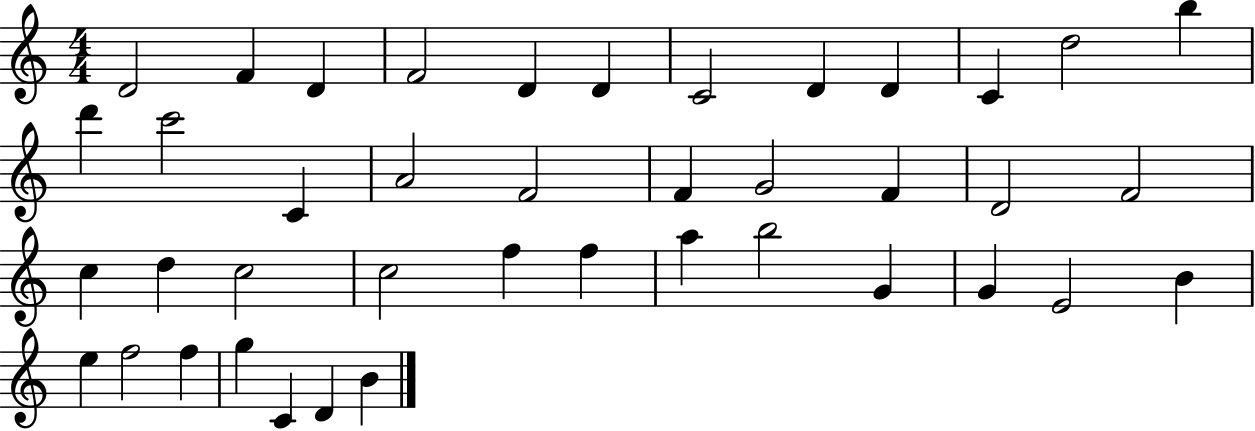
{
  \clef treble
  \numericTimeSignature
  \time 4/4
  \key c \major
  d'2 f'4 d'4 | f'2 d'4 d'4 | c'2 d'4 d'4 | c'4 d''2 b''4 | \break d'''4 c'''2 c'4 | a'2 f'2 | f'4 g'2 f'4 | d'2 f'2 | \break c''4 d''4 c''2 | c''2 f''4 f''4 | a''4 b''2 g'4 | g'4 e'2 b'4 | \break e''4 f''2 f''4 | g''4 c'4 d'4 b'4 | \bar "|."
}